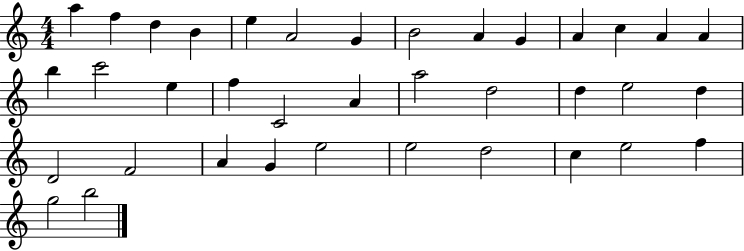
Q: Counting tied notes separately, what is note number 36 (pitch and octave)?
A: G5